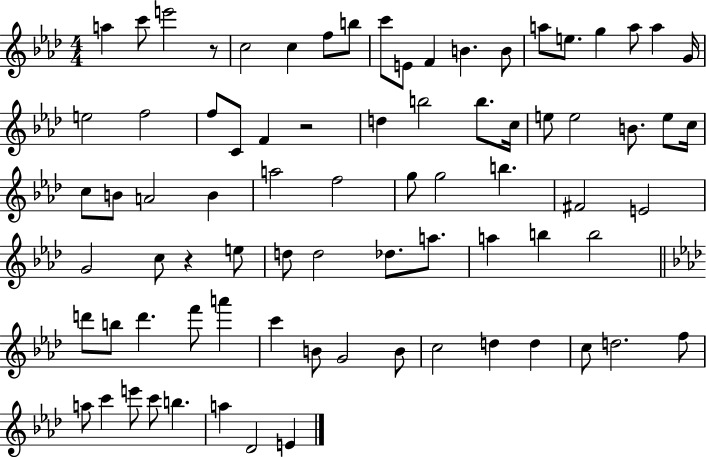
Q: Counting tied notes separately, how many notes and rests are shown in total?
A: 79